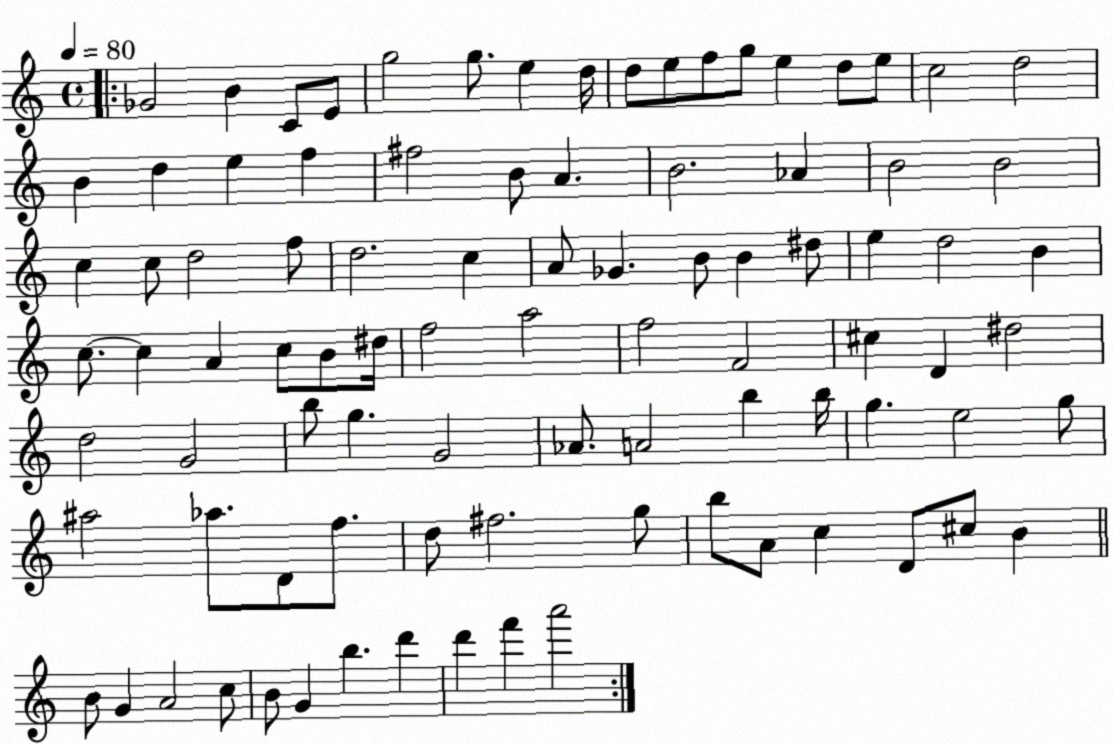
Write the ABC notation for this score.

X:1
T:
M:C
L:1/8
Q:1/4=80
K:C
|: _G4 B2 C E | g4 g3/2 e2 d/2 | d e f g e2 d e | c4 d4 |
B2 d2 e2 f2 | ^f4 B A3 | B6 _A2 | B4 B4 |
c2 c d4 f | d6 c2 | A _G3 B B2 ^d | e2 d4 B2 |
c3/2- c2 A2 c B ^d/2 | f4 a4 | f4 F4 | ^c2 D2 ^d4 |
d4 G4 | b g3 G4 | _A3/2 =A4 b2 b/2 | g3 e4 g |
^a4 _a3/2 D f3/2 | d ^f6 g | b A c2 D ^c B2 ||
K:C
B G2 A4 c | B G2 b3 d'2 | d'2 f'2 a'4 :|